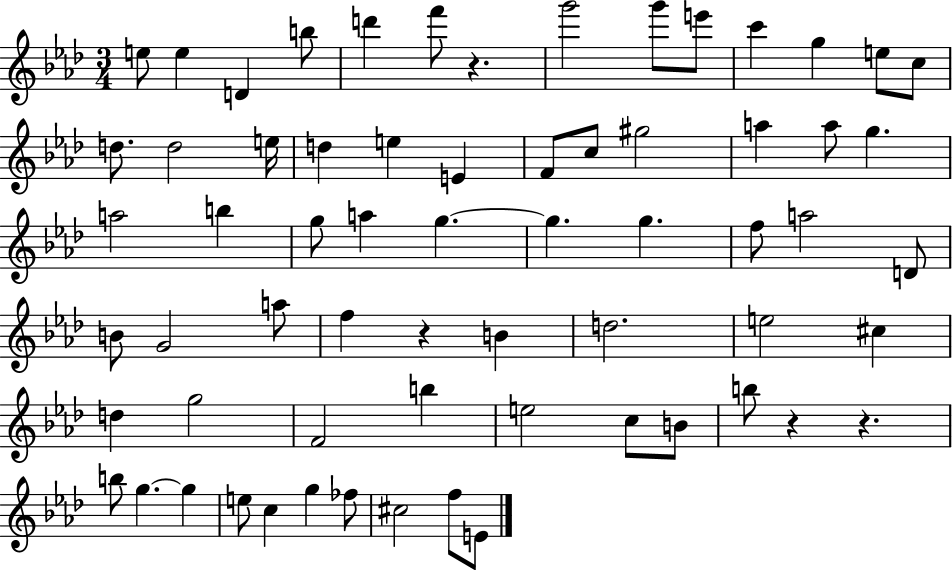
E5/e E5/q D4/q B5/e D6/q F6/e R/q. G6/h G6/e E6/e C6/q G5/q E5/e C5/e D5/e. D5/h E5/s D5/q E5/q E4/q F4/e C5/e G#5/h A5/q A5/e G5/q. A5/h B5/q G5/e A5/q G5/q. G5/q. G5/q. F5/e A5/h D4/e B4/e G4/h A5/e F5/q R/q B4/q D5/h. E5/h C#5/q D5/q G5/h F4/h B5/q E5/h C5/e B4/e B5/e R/q R/q. B5/e G5/q. G5/q E5/e C5/q G5/q Fb5/e C#5/h F5/e E4/e